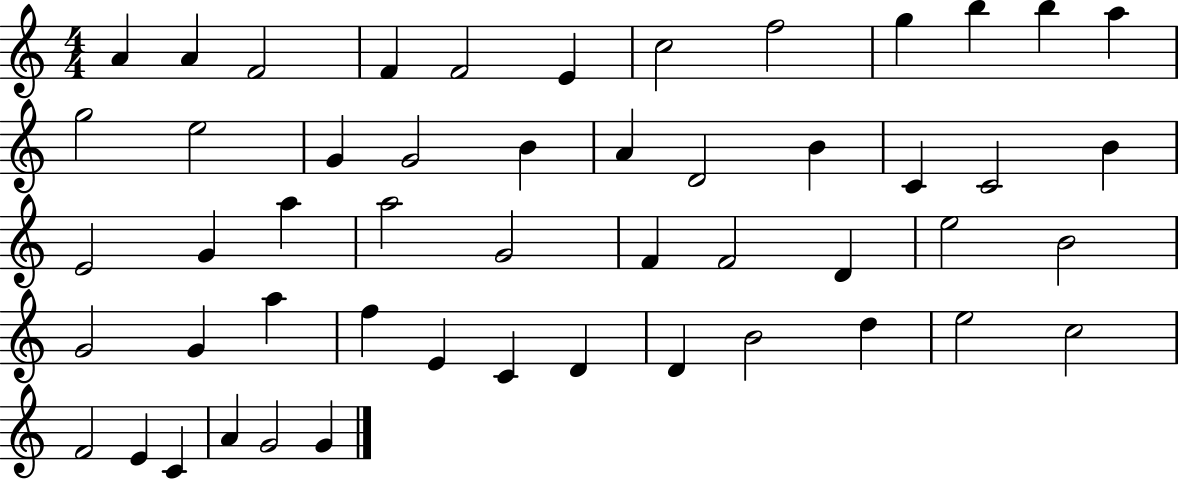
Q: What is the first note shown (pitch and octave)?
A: A4